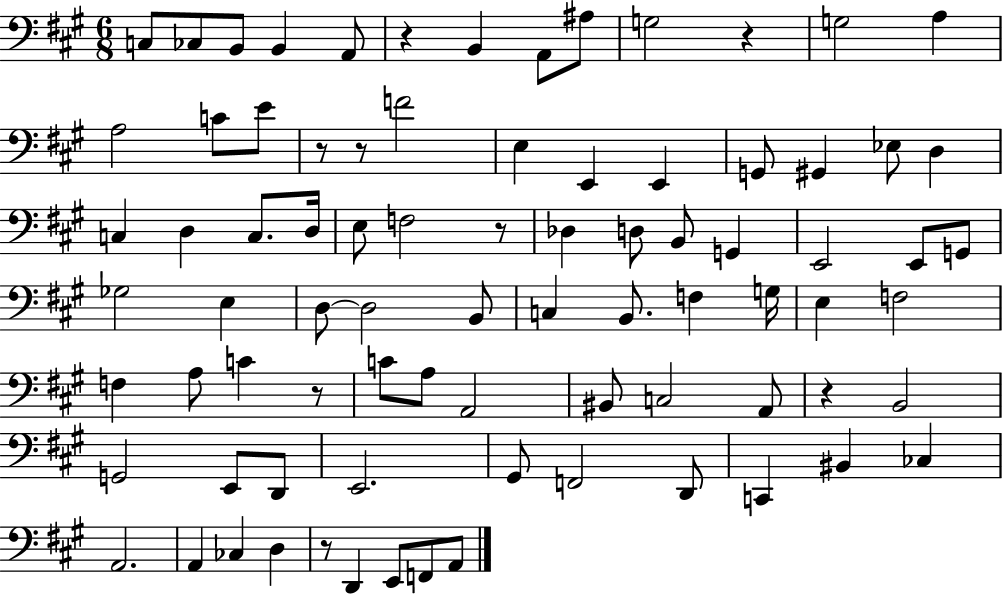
X:1
T:
M:6/8
L:1/8
K:A clef=bass
=C, _C, B,, B,,2 A,, | z2 B,,2 A,, ^A, | =G,4 z2 | =G,4 A,2 |
A,4 =C E | z z =F4 | E,2 E,,2 E,,2 | =G,, ^G,,2 _E, D,2 |
=C,2 D,2 =C,3/2 D,/2 | E, =F,4 z | _D,2 =D, B,, =G,,2 | E,,4 E,, =G,, |
_G,4 E,2 | D,- D,4 B,, | =C,2 B,,3/2 =F,2 =G,/2 | E,2 =F,4 |
=F,2 A, =C2 z | =C A, A,,4 | ^B,, =C,4 A,, | z2 B,,4 |
=G,,4 E,, D,, | E,,6 | G,, =F,,4 D,, | =C,,2 ^B,,2 _C,2 |
A,,6 | A,,2 _C,2 D,2 | z D,,2 E,, =F,, A,, |]